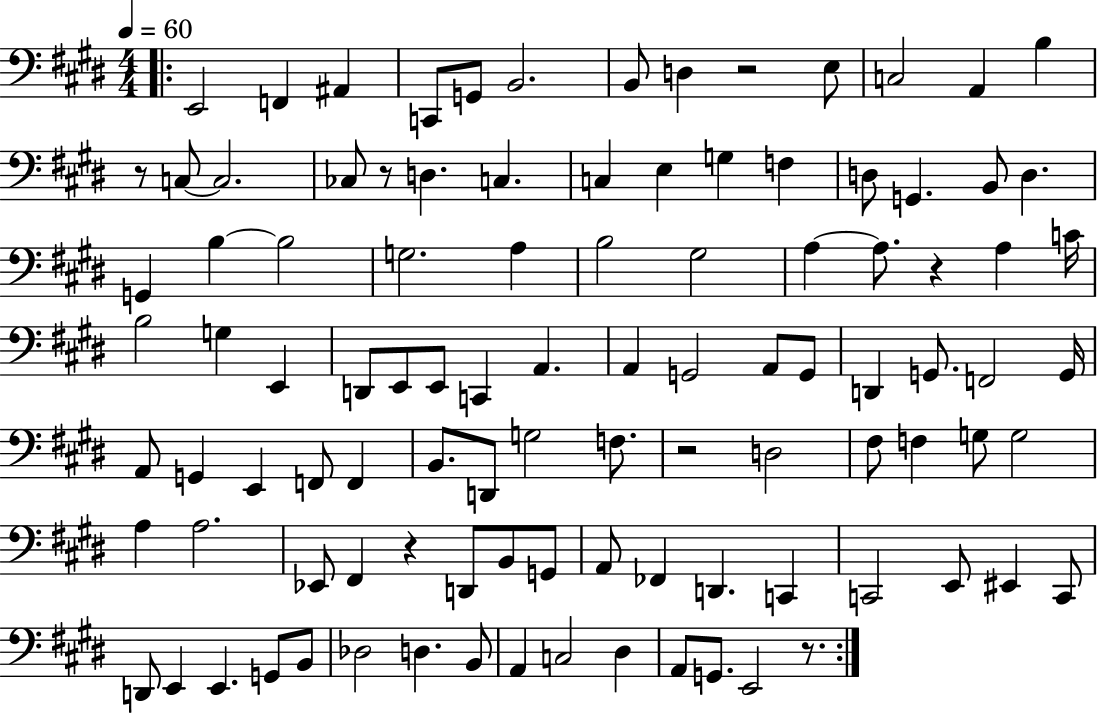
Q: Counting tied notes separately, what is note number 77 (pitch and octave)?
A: C2